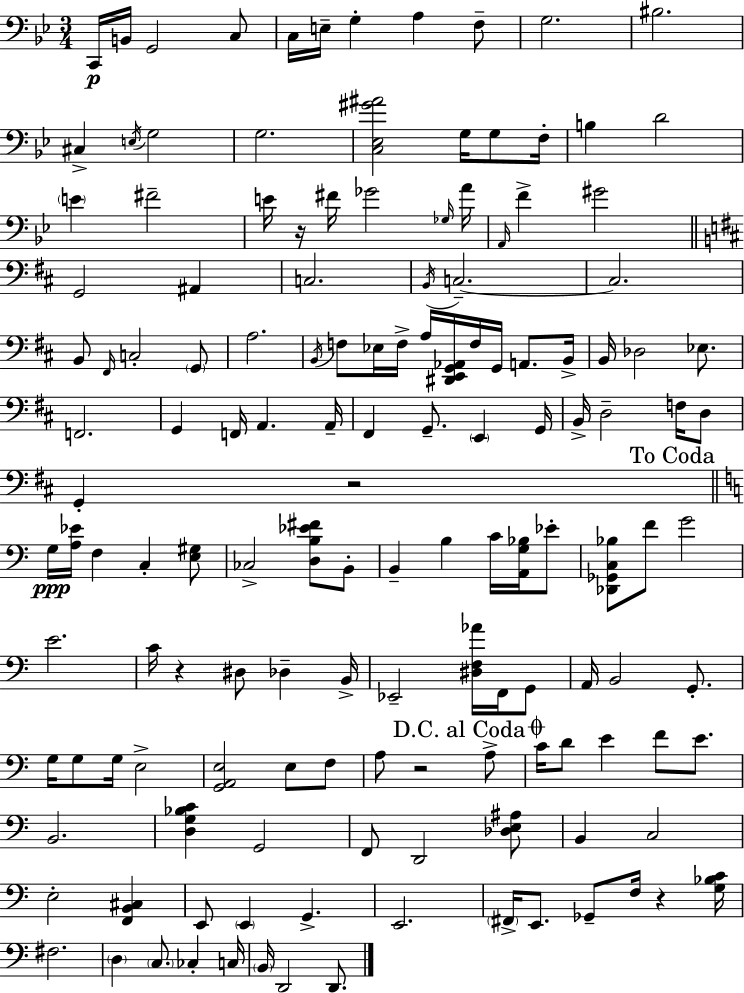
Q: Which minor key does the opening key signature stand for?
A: G minor